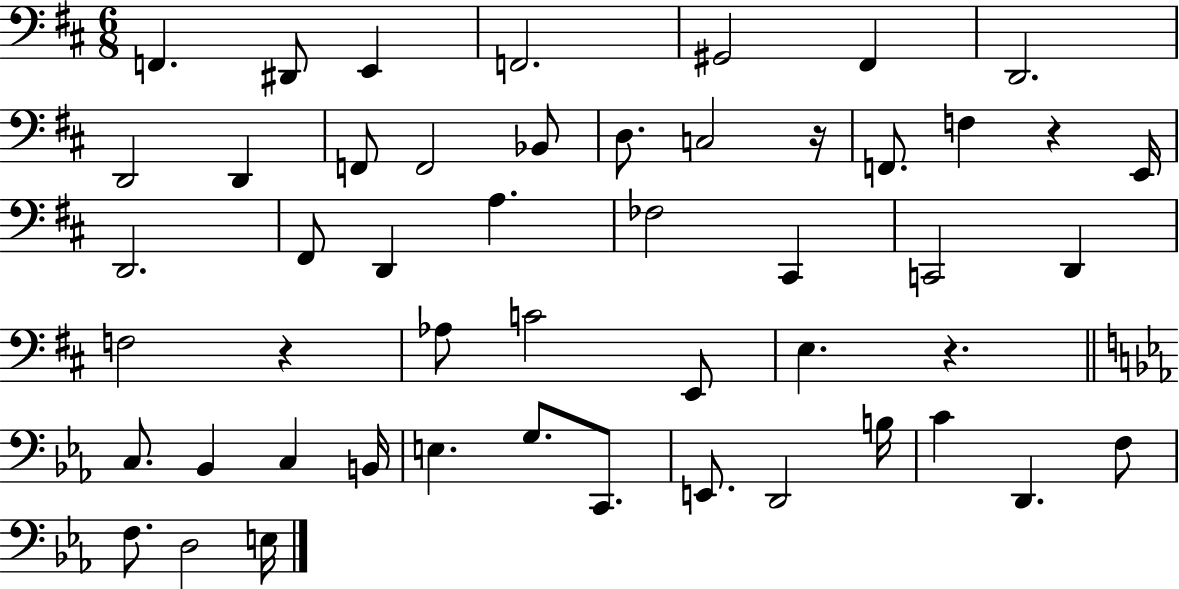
{
  \clef bass
  \numericTimeSignature
  \time 6/8
  \key d \major
  f,4. dis,8 e,4 | f,2. | gis,2 fis,4 | d,2. | \break d,2 d,4 | f,8 f,2 bes,8 | d8. c2 r16 | f,8. f4 r4 e,16 | \break d,2. | fis,8 d,4 a4. | fes2 cis,4 | c,2 d,4 | \break f2 r4 | aes8 c'2 e,8 | e4. r4. | \bar "||" \break \key ees \major c8. bes,4 c4 b,16 | e4. g8. c,8. | e,8. d,2 b16 | c'4 d,4. f8 | \break f8. d2 e16 | \bar "|."
}